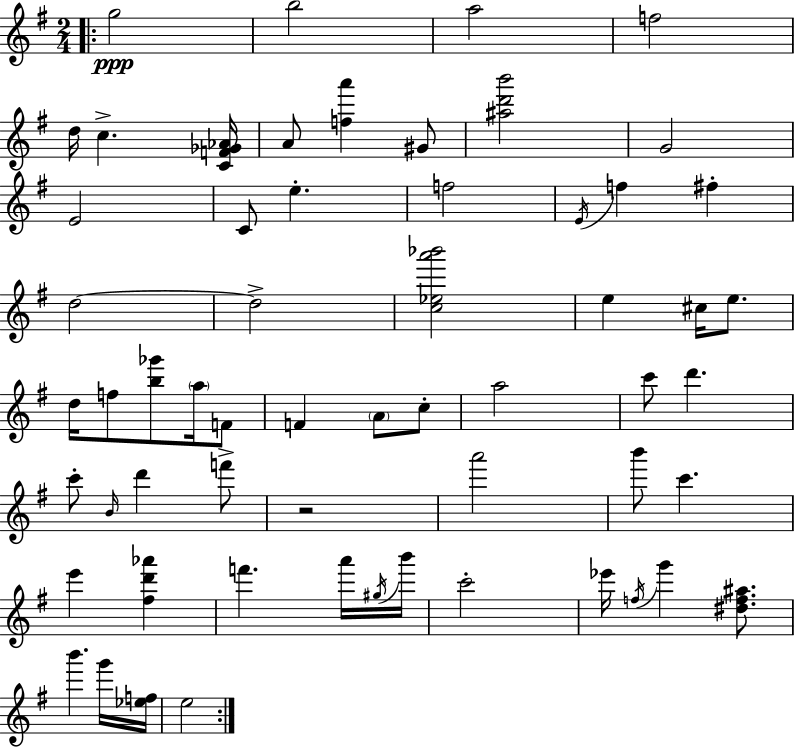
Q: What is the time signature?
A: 2/4